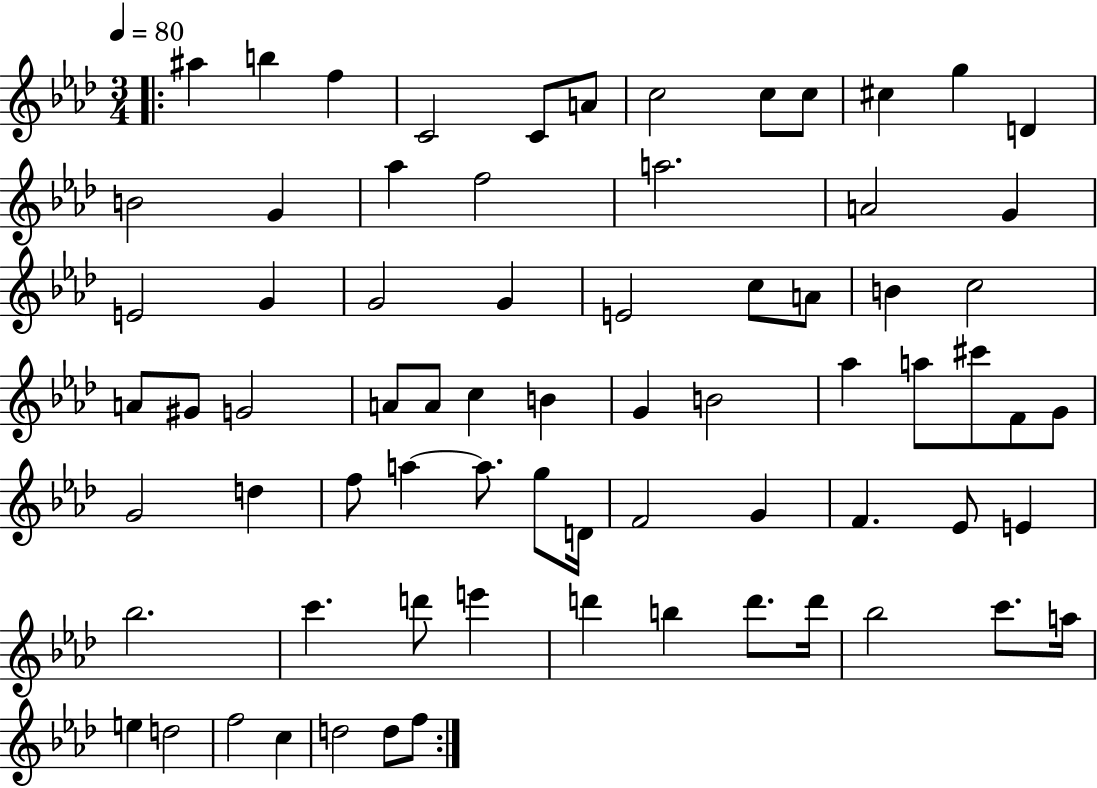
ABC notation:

X:1
T:
M:3/4
L:1/8
Q:1/4=80
K:Ab
|: ^a2 =b2 f2 | C4 C =A | c4 c c | ^c2 g2 =D2 |
=B4 G2 | a2 f4 | =a6 | =A4 G2 |
=E4 G2 | G4 G2 | =E4 c =A | =B2 c4 |
=A ^G =G4 | =A =A c2 =B2 | G2 =B4 | a2 =a ^c' F G |
G4 =d2 | f =a2- =a3/2 g =D/2 | F4 G2 | F3 E =E2 |
b6 | c'3 =d' =e'2 | =d'2 =b2 =d'3/2 =d'/2 | b4 c'3/2 =a/2 |
=e2 =d4 | f4 c2 | =d4 =d f :|